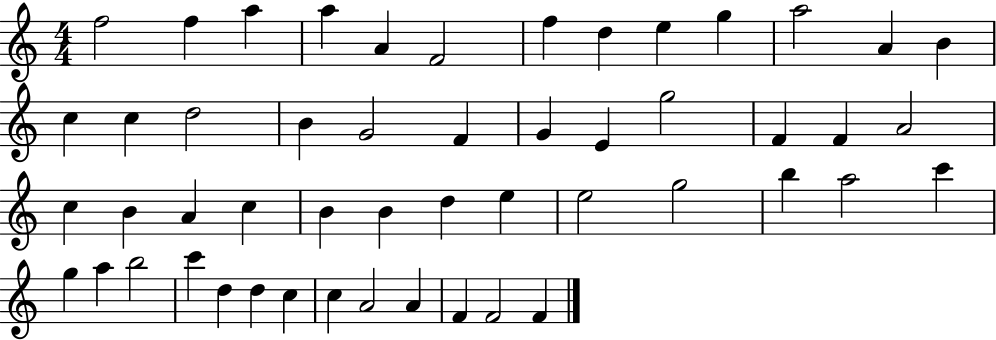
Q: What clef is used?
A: treble